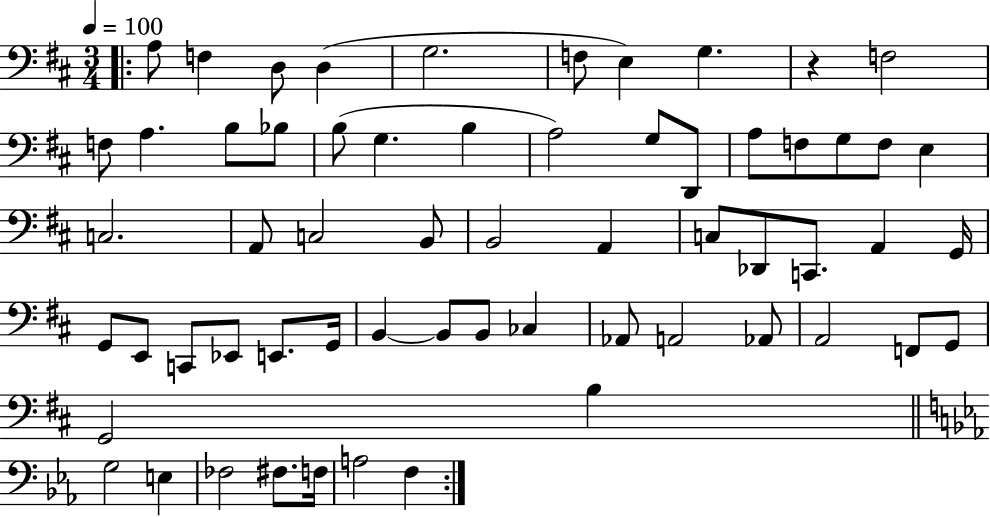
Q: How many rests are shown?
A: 1